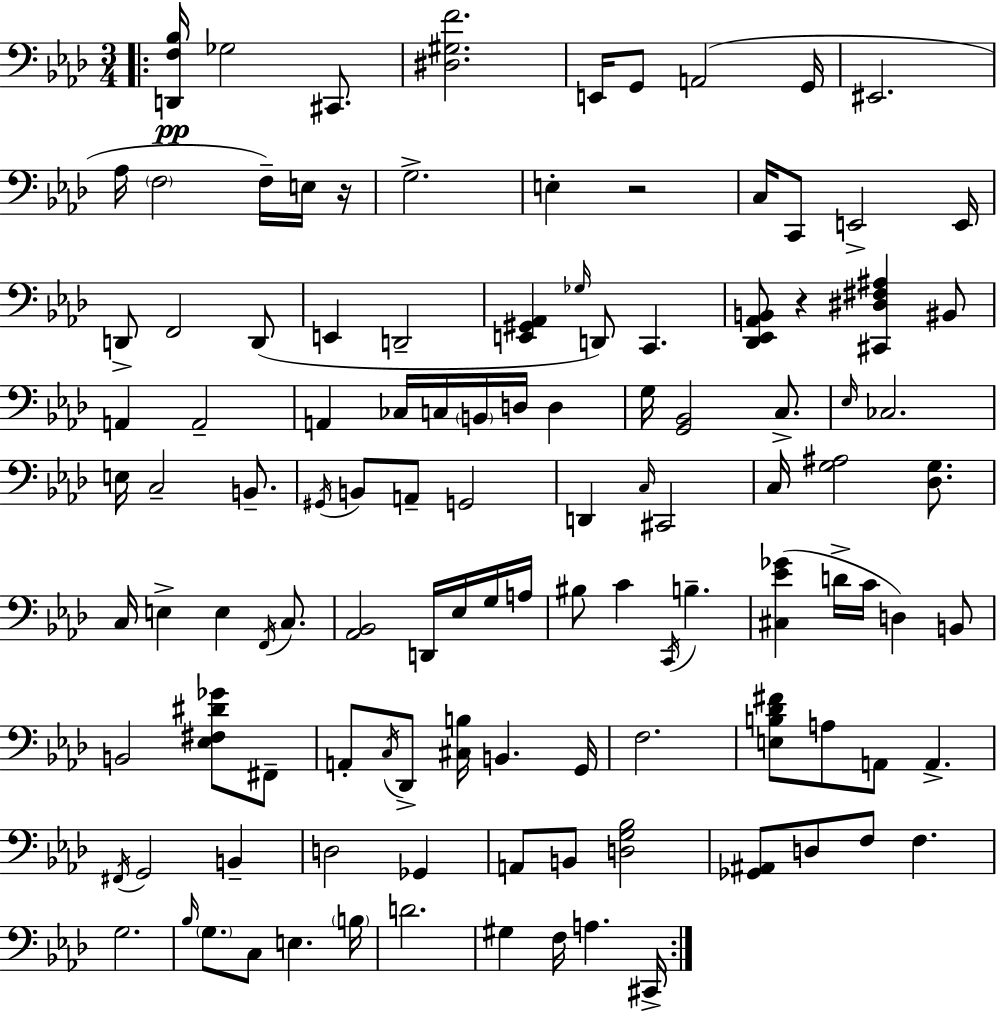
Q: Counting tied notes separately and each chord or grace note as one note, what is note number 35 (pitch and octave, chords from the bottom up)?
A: Cb3